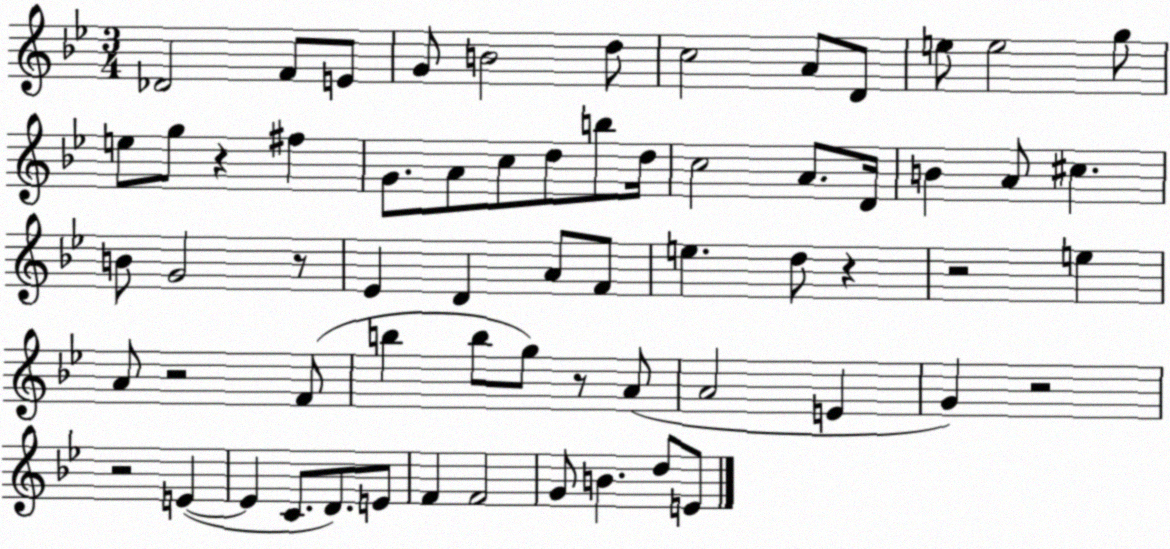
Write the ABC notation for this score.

X:1
T:
M:3/4
L:1/8
K:Bb
_D4 F =E | G =B4 d | c4 A D | =e =e4 g |
=e g z2 ^f2 | G3/2 A c d =b d/2 | c4 A3/2 D/2 | =B2 A ^c3 |
=B G4 z | E2 D2 A F | =e3 d z2 | z4 =e2 |
A z4 (F | =b2 =b g) z (A | A4 =E2 | G2) z4 |
z4 (=E2- | =E2 C3/2 D3/2) =E | F2 F4 | G =B3 d =E |]